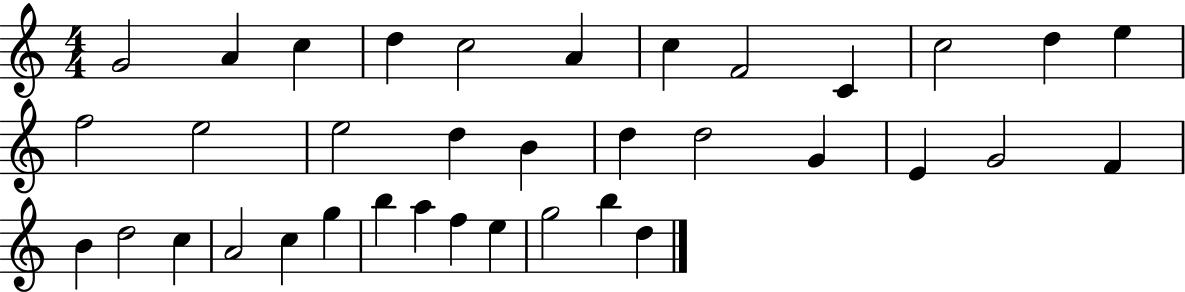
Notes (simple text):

G4/h A4/q C5/q D5/q C5/h A4/q C5/q F4/h C4/q C5/h D5/q E5/q F5/h E5/h E5/h D5/q B4/q D5/q D5/h G4/q E4/q G4/h F4/q B4/q D5/h C5/q A4/h C5/q G5/q B5/q A5/q F5/q E5/q G5/h B5/q D5/q